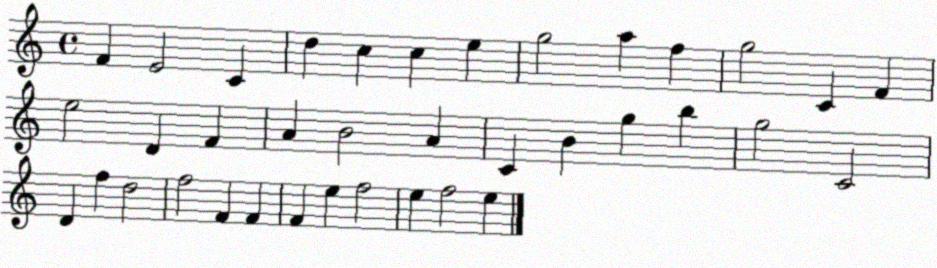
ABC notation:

X:1
T:
M:C
L:1/8
K:C
F2 E4 C2 | d2 c2 c2 e2 | g4 a2 f2 | g4 C2 F2 |
e4 D2 F2 | A2 B4 A2 | C2 B2 g2 b2 | g4 C4 |
D2 f2 d4 | f4 F2 F2 | F2 e2 f4 | e2 f4 e2 |]